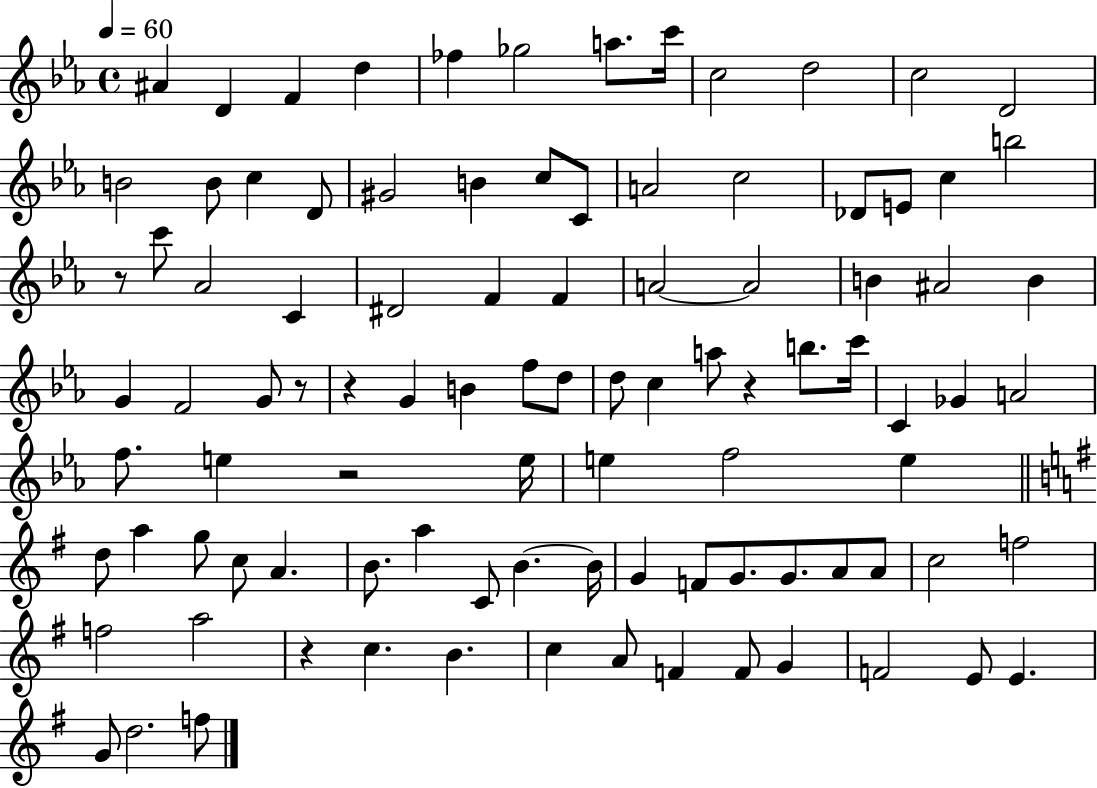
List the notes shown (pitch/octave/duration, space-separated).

A#4/q D4/q F4/q D5/q Fb5/q Gb5/h A5/e. C6/s C5/h D5/h C5/h D4/h B4/h B4/e C5/q D4/e G#4/h B4/q C5/e C4/e A4/h C5/h Db4/e E4/e C5/q B5/h R/e C6/e Ab4/h C4/q D#4/h F4/q F4/q A4/h A4/h B4/q A#4/h B4/q G4/q F4/h G4/e R/e R/q G4/q B4/q F5/e D5/e D5/e C5/q A5/e R/q B5/e. C6/s C4/q Gb4/q A4/h F5/e. E5/q R/h E5/s E5/q F5/h E5/q D5/e A5/q G5/e C5/e A4/q. B4/e. A5/q C4/e B4/q. B4/s G4/q F4/e G4/e. G4/e. A4/e A4/e C5/h F5/h F5/h A5/h R/q C5/q. B4/q. C5/q A4/e F4/q F4/e G4/q F4/h E4/e E4/q. G4/e D5/h. F5/e